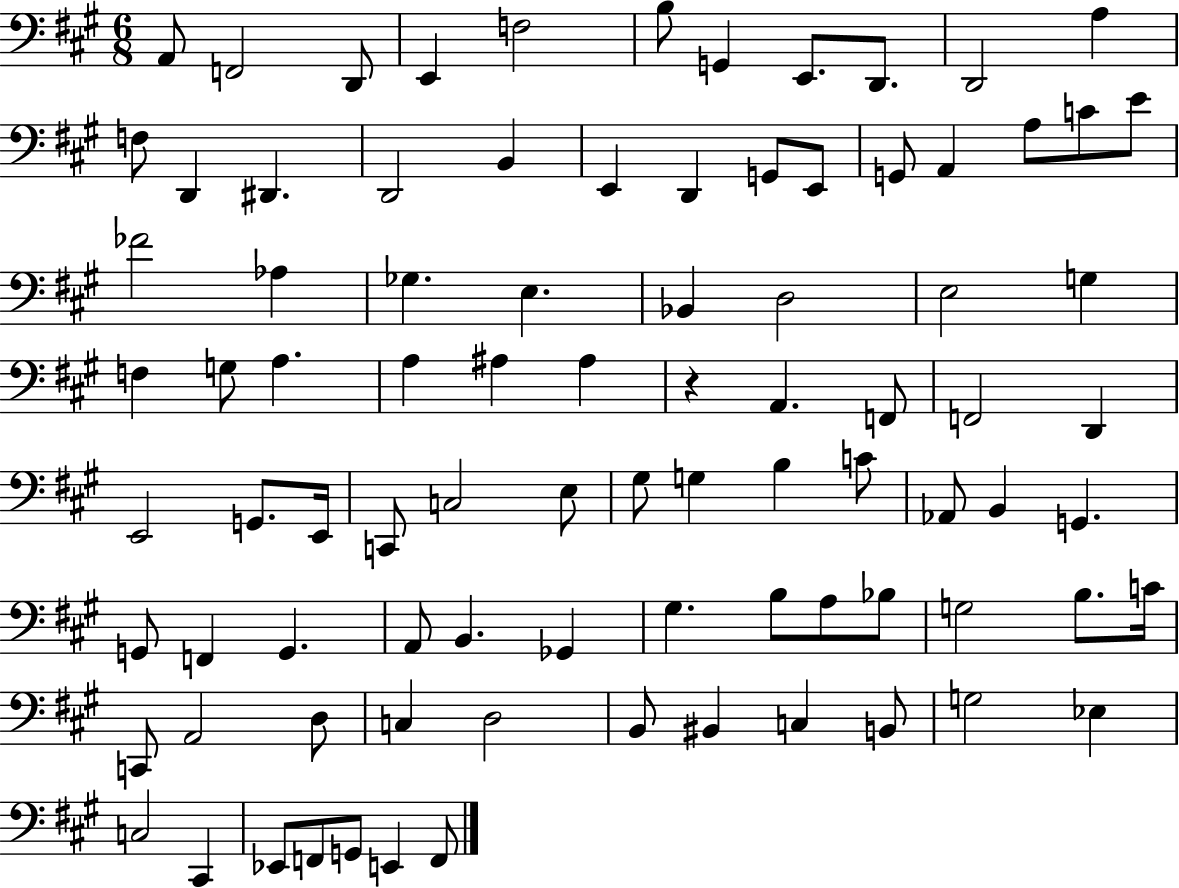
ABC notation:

X:1
T:
M:6/8
L:1/8
K:A clef=bass
A,, =F,,4 D,, | E,,2 =F,4 | B, =G,,2 E,,3/2 D,,3/2 | D,,4 A,2 |
=F, D,,2 ^D,,3 | D,,4 B,,2 | E,,2 D,,2 =G,, E,, | =G,, A,,2 A, =C E |
_F4 _A,2 | _G,3 E,3 | _B,,2 D,4 | E,4 =G,2 |
=F,2 =G, A,3 | A,2 ^A,2 ^A,2 | z2 A,,3 =F,, | =F,,4 D,,2 |
E,,4 =G,,3/2 E,,/2 | =C,, =C,4 E, | G, =G,2 B,2 =C | _A,, B,,2 =G,,3 |
=G,, =F,,2 =G,,3 | A,, B,,3 _G,,2 | G,3 B, A, _B, | =G,4 B,3/2 =C/2 |
=C,, A,,4 D, | =C,2 D,4 | B,, ^B,,2 =C,2 =B,, | =G,4 _E,2 |
=C,4 ^C,,2 | _E,, =F,, =G,, =E,,2 =F,, |]